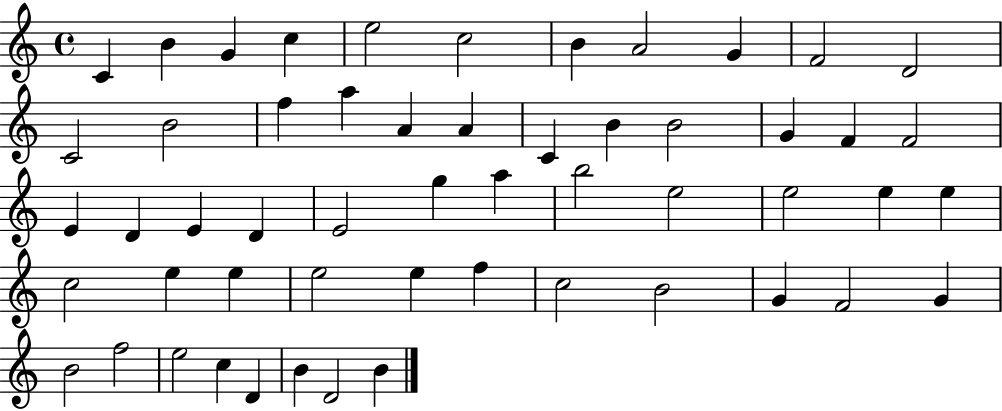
X:1
T:
M:C
L:1/8
K:C
C2 B2 G2 c2 | e4 c4 | B2 A4 G2 | F4 D4 |
C4 B4 | f2 a2 A2 A2 | C2 B2 B4 | G2 F2 F4 |
E2 D2 E2 D2 | E4 g2 a2 | b4 e4 | e4 e2 e2 |
c4 e2 e2 | e4 e2 f2 | c4 B4 | G2 F4 G2 |
B4 f4 | e4 c2 D2 | B2 D4 B2 |]